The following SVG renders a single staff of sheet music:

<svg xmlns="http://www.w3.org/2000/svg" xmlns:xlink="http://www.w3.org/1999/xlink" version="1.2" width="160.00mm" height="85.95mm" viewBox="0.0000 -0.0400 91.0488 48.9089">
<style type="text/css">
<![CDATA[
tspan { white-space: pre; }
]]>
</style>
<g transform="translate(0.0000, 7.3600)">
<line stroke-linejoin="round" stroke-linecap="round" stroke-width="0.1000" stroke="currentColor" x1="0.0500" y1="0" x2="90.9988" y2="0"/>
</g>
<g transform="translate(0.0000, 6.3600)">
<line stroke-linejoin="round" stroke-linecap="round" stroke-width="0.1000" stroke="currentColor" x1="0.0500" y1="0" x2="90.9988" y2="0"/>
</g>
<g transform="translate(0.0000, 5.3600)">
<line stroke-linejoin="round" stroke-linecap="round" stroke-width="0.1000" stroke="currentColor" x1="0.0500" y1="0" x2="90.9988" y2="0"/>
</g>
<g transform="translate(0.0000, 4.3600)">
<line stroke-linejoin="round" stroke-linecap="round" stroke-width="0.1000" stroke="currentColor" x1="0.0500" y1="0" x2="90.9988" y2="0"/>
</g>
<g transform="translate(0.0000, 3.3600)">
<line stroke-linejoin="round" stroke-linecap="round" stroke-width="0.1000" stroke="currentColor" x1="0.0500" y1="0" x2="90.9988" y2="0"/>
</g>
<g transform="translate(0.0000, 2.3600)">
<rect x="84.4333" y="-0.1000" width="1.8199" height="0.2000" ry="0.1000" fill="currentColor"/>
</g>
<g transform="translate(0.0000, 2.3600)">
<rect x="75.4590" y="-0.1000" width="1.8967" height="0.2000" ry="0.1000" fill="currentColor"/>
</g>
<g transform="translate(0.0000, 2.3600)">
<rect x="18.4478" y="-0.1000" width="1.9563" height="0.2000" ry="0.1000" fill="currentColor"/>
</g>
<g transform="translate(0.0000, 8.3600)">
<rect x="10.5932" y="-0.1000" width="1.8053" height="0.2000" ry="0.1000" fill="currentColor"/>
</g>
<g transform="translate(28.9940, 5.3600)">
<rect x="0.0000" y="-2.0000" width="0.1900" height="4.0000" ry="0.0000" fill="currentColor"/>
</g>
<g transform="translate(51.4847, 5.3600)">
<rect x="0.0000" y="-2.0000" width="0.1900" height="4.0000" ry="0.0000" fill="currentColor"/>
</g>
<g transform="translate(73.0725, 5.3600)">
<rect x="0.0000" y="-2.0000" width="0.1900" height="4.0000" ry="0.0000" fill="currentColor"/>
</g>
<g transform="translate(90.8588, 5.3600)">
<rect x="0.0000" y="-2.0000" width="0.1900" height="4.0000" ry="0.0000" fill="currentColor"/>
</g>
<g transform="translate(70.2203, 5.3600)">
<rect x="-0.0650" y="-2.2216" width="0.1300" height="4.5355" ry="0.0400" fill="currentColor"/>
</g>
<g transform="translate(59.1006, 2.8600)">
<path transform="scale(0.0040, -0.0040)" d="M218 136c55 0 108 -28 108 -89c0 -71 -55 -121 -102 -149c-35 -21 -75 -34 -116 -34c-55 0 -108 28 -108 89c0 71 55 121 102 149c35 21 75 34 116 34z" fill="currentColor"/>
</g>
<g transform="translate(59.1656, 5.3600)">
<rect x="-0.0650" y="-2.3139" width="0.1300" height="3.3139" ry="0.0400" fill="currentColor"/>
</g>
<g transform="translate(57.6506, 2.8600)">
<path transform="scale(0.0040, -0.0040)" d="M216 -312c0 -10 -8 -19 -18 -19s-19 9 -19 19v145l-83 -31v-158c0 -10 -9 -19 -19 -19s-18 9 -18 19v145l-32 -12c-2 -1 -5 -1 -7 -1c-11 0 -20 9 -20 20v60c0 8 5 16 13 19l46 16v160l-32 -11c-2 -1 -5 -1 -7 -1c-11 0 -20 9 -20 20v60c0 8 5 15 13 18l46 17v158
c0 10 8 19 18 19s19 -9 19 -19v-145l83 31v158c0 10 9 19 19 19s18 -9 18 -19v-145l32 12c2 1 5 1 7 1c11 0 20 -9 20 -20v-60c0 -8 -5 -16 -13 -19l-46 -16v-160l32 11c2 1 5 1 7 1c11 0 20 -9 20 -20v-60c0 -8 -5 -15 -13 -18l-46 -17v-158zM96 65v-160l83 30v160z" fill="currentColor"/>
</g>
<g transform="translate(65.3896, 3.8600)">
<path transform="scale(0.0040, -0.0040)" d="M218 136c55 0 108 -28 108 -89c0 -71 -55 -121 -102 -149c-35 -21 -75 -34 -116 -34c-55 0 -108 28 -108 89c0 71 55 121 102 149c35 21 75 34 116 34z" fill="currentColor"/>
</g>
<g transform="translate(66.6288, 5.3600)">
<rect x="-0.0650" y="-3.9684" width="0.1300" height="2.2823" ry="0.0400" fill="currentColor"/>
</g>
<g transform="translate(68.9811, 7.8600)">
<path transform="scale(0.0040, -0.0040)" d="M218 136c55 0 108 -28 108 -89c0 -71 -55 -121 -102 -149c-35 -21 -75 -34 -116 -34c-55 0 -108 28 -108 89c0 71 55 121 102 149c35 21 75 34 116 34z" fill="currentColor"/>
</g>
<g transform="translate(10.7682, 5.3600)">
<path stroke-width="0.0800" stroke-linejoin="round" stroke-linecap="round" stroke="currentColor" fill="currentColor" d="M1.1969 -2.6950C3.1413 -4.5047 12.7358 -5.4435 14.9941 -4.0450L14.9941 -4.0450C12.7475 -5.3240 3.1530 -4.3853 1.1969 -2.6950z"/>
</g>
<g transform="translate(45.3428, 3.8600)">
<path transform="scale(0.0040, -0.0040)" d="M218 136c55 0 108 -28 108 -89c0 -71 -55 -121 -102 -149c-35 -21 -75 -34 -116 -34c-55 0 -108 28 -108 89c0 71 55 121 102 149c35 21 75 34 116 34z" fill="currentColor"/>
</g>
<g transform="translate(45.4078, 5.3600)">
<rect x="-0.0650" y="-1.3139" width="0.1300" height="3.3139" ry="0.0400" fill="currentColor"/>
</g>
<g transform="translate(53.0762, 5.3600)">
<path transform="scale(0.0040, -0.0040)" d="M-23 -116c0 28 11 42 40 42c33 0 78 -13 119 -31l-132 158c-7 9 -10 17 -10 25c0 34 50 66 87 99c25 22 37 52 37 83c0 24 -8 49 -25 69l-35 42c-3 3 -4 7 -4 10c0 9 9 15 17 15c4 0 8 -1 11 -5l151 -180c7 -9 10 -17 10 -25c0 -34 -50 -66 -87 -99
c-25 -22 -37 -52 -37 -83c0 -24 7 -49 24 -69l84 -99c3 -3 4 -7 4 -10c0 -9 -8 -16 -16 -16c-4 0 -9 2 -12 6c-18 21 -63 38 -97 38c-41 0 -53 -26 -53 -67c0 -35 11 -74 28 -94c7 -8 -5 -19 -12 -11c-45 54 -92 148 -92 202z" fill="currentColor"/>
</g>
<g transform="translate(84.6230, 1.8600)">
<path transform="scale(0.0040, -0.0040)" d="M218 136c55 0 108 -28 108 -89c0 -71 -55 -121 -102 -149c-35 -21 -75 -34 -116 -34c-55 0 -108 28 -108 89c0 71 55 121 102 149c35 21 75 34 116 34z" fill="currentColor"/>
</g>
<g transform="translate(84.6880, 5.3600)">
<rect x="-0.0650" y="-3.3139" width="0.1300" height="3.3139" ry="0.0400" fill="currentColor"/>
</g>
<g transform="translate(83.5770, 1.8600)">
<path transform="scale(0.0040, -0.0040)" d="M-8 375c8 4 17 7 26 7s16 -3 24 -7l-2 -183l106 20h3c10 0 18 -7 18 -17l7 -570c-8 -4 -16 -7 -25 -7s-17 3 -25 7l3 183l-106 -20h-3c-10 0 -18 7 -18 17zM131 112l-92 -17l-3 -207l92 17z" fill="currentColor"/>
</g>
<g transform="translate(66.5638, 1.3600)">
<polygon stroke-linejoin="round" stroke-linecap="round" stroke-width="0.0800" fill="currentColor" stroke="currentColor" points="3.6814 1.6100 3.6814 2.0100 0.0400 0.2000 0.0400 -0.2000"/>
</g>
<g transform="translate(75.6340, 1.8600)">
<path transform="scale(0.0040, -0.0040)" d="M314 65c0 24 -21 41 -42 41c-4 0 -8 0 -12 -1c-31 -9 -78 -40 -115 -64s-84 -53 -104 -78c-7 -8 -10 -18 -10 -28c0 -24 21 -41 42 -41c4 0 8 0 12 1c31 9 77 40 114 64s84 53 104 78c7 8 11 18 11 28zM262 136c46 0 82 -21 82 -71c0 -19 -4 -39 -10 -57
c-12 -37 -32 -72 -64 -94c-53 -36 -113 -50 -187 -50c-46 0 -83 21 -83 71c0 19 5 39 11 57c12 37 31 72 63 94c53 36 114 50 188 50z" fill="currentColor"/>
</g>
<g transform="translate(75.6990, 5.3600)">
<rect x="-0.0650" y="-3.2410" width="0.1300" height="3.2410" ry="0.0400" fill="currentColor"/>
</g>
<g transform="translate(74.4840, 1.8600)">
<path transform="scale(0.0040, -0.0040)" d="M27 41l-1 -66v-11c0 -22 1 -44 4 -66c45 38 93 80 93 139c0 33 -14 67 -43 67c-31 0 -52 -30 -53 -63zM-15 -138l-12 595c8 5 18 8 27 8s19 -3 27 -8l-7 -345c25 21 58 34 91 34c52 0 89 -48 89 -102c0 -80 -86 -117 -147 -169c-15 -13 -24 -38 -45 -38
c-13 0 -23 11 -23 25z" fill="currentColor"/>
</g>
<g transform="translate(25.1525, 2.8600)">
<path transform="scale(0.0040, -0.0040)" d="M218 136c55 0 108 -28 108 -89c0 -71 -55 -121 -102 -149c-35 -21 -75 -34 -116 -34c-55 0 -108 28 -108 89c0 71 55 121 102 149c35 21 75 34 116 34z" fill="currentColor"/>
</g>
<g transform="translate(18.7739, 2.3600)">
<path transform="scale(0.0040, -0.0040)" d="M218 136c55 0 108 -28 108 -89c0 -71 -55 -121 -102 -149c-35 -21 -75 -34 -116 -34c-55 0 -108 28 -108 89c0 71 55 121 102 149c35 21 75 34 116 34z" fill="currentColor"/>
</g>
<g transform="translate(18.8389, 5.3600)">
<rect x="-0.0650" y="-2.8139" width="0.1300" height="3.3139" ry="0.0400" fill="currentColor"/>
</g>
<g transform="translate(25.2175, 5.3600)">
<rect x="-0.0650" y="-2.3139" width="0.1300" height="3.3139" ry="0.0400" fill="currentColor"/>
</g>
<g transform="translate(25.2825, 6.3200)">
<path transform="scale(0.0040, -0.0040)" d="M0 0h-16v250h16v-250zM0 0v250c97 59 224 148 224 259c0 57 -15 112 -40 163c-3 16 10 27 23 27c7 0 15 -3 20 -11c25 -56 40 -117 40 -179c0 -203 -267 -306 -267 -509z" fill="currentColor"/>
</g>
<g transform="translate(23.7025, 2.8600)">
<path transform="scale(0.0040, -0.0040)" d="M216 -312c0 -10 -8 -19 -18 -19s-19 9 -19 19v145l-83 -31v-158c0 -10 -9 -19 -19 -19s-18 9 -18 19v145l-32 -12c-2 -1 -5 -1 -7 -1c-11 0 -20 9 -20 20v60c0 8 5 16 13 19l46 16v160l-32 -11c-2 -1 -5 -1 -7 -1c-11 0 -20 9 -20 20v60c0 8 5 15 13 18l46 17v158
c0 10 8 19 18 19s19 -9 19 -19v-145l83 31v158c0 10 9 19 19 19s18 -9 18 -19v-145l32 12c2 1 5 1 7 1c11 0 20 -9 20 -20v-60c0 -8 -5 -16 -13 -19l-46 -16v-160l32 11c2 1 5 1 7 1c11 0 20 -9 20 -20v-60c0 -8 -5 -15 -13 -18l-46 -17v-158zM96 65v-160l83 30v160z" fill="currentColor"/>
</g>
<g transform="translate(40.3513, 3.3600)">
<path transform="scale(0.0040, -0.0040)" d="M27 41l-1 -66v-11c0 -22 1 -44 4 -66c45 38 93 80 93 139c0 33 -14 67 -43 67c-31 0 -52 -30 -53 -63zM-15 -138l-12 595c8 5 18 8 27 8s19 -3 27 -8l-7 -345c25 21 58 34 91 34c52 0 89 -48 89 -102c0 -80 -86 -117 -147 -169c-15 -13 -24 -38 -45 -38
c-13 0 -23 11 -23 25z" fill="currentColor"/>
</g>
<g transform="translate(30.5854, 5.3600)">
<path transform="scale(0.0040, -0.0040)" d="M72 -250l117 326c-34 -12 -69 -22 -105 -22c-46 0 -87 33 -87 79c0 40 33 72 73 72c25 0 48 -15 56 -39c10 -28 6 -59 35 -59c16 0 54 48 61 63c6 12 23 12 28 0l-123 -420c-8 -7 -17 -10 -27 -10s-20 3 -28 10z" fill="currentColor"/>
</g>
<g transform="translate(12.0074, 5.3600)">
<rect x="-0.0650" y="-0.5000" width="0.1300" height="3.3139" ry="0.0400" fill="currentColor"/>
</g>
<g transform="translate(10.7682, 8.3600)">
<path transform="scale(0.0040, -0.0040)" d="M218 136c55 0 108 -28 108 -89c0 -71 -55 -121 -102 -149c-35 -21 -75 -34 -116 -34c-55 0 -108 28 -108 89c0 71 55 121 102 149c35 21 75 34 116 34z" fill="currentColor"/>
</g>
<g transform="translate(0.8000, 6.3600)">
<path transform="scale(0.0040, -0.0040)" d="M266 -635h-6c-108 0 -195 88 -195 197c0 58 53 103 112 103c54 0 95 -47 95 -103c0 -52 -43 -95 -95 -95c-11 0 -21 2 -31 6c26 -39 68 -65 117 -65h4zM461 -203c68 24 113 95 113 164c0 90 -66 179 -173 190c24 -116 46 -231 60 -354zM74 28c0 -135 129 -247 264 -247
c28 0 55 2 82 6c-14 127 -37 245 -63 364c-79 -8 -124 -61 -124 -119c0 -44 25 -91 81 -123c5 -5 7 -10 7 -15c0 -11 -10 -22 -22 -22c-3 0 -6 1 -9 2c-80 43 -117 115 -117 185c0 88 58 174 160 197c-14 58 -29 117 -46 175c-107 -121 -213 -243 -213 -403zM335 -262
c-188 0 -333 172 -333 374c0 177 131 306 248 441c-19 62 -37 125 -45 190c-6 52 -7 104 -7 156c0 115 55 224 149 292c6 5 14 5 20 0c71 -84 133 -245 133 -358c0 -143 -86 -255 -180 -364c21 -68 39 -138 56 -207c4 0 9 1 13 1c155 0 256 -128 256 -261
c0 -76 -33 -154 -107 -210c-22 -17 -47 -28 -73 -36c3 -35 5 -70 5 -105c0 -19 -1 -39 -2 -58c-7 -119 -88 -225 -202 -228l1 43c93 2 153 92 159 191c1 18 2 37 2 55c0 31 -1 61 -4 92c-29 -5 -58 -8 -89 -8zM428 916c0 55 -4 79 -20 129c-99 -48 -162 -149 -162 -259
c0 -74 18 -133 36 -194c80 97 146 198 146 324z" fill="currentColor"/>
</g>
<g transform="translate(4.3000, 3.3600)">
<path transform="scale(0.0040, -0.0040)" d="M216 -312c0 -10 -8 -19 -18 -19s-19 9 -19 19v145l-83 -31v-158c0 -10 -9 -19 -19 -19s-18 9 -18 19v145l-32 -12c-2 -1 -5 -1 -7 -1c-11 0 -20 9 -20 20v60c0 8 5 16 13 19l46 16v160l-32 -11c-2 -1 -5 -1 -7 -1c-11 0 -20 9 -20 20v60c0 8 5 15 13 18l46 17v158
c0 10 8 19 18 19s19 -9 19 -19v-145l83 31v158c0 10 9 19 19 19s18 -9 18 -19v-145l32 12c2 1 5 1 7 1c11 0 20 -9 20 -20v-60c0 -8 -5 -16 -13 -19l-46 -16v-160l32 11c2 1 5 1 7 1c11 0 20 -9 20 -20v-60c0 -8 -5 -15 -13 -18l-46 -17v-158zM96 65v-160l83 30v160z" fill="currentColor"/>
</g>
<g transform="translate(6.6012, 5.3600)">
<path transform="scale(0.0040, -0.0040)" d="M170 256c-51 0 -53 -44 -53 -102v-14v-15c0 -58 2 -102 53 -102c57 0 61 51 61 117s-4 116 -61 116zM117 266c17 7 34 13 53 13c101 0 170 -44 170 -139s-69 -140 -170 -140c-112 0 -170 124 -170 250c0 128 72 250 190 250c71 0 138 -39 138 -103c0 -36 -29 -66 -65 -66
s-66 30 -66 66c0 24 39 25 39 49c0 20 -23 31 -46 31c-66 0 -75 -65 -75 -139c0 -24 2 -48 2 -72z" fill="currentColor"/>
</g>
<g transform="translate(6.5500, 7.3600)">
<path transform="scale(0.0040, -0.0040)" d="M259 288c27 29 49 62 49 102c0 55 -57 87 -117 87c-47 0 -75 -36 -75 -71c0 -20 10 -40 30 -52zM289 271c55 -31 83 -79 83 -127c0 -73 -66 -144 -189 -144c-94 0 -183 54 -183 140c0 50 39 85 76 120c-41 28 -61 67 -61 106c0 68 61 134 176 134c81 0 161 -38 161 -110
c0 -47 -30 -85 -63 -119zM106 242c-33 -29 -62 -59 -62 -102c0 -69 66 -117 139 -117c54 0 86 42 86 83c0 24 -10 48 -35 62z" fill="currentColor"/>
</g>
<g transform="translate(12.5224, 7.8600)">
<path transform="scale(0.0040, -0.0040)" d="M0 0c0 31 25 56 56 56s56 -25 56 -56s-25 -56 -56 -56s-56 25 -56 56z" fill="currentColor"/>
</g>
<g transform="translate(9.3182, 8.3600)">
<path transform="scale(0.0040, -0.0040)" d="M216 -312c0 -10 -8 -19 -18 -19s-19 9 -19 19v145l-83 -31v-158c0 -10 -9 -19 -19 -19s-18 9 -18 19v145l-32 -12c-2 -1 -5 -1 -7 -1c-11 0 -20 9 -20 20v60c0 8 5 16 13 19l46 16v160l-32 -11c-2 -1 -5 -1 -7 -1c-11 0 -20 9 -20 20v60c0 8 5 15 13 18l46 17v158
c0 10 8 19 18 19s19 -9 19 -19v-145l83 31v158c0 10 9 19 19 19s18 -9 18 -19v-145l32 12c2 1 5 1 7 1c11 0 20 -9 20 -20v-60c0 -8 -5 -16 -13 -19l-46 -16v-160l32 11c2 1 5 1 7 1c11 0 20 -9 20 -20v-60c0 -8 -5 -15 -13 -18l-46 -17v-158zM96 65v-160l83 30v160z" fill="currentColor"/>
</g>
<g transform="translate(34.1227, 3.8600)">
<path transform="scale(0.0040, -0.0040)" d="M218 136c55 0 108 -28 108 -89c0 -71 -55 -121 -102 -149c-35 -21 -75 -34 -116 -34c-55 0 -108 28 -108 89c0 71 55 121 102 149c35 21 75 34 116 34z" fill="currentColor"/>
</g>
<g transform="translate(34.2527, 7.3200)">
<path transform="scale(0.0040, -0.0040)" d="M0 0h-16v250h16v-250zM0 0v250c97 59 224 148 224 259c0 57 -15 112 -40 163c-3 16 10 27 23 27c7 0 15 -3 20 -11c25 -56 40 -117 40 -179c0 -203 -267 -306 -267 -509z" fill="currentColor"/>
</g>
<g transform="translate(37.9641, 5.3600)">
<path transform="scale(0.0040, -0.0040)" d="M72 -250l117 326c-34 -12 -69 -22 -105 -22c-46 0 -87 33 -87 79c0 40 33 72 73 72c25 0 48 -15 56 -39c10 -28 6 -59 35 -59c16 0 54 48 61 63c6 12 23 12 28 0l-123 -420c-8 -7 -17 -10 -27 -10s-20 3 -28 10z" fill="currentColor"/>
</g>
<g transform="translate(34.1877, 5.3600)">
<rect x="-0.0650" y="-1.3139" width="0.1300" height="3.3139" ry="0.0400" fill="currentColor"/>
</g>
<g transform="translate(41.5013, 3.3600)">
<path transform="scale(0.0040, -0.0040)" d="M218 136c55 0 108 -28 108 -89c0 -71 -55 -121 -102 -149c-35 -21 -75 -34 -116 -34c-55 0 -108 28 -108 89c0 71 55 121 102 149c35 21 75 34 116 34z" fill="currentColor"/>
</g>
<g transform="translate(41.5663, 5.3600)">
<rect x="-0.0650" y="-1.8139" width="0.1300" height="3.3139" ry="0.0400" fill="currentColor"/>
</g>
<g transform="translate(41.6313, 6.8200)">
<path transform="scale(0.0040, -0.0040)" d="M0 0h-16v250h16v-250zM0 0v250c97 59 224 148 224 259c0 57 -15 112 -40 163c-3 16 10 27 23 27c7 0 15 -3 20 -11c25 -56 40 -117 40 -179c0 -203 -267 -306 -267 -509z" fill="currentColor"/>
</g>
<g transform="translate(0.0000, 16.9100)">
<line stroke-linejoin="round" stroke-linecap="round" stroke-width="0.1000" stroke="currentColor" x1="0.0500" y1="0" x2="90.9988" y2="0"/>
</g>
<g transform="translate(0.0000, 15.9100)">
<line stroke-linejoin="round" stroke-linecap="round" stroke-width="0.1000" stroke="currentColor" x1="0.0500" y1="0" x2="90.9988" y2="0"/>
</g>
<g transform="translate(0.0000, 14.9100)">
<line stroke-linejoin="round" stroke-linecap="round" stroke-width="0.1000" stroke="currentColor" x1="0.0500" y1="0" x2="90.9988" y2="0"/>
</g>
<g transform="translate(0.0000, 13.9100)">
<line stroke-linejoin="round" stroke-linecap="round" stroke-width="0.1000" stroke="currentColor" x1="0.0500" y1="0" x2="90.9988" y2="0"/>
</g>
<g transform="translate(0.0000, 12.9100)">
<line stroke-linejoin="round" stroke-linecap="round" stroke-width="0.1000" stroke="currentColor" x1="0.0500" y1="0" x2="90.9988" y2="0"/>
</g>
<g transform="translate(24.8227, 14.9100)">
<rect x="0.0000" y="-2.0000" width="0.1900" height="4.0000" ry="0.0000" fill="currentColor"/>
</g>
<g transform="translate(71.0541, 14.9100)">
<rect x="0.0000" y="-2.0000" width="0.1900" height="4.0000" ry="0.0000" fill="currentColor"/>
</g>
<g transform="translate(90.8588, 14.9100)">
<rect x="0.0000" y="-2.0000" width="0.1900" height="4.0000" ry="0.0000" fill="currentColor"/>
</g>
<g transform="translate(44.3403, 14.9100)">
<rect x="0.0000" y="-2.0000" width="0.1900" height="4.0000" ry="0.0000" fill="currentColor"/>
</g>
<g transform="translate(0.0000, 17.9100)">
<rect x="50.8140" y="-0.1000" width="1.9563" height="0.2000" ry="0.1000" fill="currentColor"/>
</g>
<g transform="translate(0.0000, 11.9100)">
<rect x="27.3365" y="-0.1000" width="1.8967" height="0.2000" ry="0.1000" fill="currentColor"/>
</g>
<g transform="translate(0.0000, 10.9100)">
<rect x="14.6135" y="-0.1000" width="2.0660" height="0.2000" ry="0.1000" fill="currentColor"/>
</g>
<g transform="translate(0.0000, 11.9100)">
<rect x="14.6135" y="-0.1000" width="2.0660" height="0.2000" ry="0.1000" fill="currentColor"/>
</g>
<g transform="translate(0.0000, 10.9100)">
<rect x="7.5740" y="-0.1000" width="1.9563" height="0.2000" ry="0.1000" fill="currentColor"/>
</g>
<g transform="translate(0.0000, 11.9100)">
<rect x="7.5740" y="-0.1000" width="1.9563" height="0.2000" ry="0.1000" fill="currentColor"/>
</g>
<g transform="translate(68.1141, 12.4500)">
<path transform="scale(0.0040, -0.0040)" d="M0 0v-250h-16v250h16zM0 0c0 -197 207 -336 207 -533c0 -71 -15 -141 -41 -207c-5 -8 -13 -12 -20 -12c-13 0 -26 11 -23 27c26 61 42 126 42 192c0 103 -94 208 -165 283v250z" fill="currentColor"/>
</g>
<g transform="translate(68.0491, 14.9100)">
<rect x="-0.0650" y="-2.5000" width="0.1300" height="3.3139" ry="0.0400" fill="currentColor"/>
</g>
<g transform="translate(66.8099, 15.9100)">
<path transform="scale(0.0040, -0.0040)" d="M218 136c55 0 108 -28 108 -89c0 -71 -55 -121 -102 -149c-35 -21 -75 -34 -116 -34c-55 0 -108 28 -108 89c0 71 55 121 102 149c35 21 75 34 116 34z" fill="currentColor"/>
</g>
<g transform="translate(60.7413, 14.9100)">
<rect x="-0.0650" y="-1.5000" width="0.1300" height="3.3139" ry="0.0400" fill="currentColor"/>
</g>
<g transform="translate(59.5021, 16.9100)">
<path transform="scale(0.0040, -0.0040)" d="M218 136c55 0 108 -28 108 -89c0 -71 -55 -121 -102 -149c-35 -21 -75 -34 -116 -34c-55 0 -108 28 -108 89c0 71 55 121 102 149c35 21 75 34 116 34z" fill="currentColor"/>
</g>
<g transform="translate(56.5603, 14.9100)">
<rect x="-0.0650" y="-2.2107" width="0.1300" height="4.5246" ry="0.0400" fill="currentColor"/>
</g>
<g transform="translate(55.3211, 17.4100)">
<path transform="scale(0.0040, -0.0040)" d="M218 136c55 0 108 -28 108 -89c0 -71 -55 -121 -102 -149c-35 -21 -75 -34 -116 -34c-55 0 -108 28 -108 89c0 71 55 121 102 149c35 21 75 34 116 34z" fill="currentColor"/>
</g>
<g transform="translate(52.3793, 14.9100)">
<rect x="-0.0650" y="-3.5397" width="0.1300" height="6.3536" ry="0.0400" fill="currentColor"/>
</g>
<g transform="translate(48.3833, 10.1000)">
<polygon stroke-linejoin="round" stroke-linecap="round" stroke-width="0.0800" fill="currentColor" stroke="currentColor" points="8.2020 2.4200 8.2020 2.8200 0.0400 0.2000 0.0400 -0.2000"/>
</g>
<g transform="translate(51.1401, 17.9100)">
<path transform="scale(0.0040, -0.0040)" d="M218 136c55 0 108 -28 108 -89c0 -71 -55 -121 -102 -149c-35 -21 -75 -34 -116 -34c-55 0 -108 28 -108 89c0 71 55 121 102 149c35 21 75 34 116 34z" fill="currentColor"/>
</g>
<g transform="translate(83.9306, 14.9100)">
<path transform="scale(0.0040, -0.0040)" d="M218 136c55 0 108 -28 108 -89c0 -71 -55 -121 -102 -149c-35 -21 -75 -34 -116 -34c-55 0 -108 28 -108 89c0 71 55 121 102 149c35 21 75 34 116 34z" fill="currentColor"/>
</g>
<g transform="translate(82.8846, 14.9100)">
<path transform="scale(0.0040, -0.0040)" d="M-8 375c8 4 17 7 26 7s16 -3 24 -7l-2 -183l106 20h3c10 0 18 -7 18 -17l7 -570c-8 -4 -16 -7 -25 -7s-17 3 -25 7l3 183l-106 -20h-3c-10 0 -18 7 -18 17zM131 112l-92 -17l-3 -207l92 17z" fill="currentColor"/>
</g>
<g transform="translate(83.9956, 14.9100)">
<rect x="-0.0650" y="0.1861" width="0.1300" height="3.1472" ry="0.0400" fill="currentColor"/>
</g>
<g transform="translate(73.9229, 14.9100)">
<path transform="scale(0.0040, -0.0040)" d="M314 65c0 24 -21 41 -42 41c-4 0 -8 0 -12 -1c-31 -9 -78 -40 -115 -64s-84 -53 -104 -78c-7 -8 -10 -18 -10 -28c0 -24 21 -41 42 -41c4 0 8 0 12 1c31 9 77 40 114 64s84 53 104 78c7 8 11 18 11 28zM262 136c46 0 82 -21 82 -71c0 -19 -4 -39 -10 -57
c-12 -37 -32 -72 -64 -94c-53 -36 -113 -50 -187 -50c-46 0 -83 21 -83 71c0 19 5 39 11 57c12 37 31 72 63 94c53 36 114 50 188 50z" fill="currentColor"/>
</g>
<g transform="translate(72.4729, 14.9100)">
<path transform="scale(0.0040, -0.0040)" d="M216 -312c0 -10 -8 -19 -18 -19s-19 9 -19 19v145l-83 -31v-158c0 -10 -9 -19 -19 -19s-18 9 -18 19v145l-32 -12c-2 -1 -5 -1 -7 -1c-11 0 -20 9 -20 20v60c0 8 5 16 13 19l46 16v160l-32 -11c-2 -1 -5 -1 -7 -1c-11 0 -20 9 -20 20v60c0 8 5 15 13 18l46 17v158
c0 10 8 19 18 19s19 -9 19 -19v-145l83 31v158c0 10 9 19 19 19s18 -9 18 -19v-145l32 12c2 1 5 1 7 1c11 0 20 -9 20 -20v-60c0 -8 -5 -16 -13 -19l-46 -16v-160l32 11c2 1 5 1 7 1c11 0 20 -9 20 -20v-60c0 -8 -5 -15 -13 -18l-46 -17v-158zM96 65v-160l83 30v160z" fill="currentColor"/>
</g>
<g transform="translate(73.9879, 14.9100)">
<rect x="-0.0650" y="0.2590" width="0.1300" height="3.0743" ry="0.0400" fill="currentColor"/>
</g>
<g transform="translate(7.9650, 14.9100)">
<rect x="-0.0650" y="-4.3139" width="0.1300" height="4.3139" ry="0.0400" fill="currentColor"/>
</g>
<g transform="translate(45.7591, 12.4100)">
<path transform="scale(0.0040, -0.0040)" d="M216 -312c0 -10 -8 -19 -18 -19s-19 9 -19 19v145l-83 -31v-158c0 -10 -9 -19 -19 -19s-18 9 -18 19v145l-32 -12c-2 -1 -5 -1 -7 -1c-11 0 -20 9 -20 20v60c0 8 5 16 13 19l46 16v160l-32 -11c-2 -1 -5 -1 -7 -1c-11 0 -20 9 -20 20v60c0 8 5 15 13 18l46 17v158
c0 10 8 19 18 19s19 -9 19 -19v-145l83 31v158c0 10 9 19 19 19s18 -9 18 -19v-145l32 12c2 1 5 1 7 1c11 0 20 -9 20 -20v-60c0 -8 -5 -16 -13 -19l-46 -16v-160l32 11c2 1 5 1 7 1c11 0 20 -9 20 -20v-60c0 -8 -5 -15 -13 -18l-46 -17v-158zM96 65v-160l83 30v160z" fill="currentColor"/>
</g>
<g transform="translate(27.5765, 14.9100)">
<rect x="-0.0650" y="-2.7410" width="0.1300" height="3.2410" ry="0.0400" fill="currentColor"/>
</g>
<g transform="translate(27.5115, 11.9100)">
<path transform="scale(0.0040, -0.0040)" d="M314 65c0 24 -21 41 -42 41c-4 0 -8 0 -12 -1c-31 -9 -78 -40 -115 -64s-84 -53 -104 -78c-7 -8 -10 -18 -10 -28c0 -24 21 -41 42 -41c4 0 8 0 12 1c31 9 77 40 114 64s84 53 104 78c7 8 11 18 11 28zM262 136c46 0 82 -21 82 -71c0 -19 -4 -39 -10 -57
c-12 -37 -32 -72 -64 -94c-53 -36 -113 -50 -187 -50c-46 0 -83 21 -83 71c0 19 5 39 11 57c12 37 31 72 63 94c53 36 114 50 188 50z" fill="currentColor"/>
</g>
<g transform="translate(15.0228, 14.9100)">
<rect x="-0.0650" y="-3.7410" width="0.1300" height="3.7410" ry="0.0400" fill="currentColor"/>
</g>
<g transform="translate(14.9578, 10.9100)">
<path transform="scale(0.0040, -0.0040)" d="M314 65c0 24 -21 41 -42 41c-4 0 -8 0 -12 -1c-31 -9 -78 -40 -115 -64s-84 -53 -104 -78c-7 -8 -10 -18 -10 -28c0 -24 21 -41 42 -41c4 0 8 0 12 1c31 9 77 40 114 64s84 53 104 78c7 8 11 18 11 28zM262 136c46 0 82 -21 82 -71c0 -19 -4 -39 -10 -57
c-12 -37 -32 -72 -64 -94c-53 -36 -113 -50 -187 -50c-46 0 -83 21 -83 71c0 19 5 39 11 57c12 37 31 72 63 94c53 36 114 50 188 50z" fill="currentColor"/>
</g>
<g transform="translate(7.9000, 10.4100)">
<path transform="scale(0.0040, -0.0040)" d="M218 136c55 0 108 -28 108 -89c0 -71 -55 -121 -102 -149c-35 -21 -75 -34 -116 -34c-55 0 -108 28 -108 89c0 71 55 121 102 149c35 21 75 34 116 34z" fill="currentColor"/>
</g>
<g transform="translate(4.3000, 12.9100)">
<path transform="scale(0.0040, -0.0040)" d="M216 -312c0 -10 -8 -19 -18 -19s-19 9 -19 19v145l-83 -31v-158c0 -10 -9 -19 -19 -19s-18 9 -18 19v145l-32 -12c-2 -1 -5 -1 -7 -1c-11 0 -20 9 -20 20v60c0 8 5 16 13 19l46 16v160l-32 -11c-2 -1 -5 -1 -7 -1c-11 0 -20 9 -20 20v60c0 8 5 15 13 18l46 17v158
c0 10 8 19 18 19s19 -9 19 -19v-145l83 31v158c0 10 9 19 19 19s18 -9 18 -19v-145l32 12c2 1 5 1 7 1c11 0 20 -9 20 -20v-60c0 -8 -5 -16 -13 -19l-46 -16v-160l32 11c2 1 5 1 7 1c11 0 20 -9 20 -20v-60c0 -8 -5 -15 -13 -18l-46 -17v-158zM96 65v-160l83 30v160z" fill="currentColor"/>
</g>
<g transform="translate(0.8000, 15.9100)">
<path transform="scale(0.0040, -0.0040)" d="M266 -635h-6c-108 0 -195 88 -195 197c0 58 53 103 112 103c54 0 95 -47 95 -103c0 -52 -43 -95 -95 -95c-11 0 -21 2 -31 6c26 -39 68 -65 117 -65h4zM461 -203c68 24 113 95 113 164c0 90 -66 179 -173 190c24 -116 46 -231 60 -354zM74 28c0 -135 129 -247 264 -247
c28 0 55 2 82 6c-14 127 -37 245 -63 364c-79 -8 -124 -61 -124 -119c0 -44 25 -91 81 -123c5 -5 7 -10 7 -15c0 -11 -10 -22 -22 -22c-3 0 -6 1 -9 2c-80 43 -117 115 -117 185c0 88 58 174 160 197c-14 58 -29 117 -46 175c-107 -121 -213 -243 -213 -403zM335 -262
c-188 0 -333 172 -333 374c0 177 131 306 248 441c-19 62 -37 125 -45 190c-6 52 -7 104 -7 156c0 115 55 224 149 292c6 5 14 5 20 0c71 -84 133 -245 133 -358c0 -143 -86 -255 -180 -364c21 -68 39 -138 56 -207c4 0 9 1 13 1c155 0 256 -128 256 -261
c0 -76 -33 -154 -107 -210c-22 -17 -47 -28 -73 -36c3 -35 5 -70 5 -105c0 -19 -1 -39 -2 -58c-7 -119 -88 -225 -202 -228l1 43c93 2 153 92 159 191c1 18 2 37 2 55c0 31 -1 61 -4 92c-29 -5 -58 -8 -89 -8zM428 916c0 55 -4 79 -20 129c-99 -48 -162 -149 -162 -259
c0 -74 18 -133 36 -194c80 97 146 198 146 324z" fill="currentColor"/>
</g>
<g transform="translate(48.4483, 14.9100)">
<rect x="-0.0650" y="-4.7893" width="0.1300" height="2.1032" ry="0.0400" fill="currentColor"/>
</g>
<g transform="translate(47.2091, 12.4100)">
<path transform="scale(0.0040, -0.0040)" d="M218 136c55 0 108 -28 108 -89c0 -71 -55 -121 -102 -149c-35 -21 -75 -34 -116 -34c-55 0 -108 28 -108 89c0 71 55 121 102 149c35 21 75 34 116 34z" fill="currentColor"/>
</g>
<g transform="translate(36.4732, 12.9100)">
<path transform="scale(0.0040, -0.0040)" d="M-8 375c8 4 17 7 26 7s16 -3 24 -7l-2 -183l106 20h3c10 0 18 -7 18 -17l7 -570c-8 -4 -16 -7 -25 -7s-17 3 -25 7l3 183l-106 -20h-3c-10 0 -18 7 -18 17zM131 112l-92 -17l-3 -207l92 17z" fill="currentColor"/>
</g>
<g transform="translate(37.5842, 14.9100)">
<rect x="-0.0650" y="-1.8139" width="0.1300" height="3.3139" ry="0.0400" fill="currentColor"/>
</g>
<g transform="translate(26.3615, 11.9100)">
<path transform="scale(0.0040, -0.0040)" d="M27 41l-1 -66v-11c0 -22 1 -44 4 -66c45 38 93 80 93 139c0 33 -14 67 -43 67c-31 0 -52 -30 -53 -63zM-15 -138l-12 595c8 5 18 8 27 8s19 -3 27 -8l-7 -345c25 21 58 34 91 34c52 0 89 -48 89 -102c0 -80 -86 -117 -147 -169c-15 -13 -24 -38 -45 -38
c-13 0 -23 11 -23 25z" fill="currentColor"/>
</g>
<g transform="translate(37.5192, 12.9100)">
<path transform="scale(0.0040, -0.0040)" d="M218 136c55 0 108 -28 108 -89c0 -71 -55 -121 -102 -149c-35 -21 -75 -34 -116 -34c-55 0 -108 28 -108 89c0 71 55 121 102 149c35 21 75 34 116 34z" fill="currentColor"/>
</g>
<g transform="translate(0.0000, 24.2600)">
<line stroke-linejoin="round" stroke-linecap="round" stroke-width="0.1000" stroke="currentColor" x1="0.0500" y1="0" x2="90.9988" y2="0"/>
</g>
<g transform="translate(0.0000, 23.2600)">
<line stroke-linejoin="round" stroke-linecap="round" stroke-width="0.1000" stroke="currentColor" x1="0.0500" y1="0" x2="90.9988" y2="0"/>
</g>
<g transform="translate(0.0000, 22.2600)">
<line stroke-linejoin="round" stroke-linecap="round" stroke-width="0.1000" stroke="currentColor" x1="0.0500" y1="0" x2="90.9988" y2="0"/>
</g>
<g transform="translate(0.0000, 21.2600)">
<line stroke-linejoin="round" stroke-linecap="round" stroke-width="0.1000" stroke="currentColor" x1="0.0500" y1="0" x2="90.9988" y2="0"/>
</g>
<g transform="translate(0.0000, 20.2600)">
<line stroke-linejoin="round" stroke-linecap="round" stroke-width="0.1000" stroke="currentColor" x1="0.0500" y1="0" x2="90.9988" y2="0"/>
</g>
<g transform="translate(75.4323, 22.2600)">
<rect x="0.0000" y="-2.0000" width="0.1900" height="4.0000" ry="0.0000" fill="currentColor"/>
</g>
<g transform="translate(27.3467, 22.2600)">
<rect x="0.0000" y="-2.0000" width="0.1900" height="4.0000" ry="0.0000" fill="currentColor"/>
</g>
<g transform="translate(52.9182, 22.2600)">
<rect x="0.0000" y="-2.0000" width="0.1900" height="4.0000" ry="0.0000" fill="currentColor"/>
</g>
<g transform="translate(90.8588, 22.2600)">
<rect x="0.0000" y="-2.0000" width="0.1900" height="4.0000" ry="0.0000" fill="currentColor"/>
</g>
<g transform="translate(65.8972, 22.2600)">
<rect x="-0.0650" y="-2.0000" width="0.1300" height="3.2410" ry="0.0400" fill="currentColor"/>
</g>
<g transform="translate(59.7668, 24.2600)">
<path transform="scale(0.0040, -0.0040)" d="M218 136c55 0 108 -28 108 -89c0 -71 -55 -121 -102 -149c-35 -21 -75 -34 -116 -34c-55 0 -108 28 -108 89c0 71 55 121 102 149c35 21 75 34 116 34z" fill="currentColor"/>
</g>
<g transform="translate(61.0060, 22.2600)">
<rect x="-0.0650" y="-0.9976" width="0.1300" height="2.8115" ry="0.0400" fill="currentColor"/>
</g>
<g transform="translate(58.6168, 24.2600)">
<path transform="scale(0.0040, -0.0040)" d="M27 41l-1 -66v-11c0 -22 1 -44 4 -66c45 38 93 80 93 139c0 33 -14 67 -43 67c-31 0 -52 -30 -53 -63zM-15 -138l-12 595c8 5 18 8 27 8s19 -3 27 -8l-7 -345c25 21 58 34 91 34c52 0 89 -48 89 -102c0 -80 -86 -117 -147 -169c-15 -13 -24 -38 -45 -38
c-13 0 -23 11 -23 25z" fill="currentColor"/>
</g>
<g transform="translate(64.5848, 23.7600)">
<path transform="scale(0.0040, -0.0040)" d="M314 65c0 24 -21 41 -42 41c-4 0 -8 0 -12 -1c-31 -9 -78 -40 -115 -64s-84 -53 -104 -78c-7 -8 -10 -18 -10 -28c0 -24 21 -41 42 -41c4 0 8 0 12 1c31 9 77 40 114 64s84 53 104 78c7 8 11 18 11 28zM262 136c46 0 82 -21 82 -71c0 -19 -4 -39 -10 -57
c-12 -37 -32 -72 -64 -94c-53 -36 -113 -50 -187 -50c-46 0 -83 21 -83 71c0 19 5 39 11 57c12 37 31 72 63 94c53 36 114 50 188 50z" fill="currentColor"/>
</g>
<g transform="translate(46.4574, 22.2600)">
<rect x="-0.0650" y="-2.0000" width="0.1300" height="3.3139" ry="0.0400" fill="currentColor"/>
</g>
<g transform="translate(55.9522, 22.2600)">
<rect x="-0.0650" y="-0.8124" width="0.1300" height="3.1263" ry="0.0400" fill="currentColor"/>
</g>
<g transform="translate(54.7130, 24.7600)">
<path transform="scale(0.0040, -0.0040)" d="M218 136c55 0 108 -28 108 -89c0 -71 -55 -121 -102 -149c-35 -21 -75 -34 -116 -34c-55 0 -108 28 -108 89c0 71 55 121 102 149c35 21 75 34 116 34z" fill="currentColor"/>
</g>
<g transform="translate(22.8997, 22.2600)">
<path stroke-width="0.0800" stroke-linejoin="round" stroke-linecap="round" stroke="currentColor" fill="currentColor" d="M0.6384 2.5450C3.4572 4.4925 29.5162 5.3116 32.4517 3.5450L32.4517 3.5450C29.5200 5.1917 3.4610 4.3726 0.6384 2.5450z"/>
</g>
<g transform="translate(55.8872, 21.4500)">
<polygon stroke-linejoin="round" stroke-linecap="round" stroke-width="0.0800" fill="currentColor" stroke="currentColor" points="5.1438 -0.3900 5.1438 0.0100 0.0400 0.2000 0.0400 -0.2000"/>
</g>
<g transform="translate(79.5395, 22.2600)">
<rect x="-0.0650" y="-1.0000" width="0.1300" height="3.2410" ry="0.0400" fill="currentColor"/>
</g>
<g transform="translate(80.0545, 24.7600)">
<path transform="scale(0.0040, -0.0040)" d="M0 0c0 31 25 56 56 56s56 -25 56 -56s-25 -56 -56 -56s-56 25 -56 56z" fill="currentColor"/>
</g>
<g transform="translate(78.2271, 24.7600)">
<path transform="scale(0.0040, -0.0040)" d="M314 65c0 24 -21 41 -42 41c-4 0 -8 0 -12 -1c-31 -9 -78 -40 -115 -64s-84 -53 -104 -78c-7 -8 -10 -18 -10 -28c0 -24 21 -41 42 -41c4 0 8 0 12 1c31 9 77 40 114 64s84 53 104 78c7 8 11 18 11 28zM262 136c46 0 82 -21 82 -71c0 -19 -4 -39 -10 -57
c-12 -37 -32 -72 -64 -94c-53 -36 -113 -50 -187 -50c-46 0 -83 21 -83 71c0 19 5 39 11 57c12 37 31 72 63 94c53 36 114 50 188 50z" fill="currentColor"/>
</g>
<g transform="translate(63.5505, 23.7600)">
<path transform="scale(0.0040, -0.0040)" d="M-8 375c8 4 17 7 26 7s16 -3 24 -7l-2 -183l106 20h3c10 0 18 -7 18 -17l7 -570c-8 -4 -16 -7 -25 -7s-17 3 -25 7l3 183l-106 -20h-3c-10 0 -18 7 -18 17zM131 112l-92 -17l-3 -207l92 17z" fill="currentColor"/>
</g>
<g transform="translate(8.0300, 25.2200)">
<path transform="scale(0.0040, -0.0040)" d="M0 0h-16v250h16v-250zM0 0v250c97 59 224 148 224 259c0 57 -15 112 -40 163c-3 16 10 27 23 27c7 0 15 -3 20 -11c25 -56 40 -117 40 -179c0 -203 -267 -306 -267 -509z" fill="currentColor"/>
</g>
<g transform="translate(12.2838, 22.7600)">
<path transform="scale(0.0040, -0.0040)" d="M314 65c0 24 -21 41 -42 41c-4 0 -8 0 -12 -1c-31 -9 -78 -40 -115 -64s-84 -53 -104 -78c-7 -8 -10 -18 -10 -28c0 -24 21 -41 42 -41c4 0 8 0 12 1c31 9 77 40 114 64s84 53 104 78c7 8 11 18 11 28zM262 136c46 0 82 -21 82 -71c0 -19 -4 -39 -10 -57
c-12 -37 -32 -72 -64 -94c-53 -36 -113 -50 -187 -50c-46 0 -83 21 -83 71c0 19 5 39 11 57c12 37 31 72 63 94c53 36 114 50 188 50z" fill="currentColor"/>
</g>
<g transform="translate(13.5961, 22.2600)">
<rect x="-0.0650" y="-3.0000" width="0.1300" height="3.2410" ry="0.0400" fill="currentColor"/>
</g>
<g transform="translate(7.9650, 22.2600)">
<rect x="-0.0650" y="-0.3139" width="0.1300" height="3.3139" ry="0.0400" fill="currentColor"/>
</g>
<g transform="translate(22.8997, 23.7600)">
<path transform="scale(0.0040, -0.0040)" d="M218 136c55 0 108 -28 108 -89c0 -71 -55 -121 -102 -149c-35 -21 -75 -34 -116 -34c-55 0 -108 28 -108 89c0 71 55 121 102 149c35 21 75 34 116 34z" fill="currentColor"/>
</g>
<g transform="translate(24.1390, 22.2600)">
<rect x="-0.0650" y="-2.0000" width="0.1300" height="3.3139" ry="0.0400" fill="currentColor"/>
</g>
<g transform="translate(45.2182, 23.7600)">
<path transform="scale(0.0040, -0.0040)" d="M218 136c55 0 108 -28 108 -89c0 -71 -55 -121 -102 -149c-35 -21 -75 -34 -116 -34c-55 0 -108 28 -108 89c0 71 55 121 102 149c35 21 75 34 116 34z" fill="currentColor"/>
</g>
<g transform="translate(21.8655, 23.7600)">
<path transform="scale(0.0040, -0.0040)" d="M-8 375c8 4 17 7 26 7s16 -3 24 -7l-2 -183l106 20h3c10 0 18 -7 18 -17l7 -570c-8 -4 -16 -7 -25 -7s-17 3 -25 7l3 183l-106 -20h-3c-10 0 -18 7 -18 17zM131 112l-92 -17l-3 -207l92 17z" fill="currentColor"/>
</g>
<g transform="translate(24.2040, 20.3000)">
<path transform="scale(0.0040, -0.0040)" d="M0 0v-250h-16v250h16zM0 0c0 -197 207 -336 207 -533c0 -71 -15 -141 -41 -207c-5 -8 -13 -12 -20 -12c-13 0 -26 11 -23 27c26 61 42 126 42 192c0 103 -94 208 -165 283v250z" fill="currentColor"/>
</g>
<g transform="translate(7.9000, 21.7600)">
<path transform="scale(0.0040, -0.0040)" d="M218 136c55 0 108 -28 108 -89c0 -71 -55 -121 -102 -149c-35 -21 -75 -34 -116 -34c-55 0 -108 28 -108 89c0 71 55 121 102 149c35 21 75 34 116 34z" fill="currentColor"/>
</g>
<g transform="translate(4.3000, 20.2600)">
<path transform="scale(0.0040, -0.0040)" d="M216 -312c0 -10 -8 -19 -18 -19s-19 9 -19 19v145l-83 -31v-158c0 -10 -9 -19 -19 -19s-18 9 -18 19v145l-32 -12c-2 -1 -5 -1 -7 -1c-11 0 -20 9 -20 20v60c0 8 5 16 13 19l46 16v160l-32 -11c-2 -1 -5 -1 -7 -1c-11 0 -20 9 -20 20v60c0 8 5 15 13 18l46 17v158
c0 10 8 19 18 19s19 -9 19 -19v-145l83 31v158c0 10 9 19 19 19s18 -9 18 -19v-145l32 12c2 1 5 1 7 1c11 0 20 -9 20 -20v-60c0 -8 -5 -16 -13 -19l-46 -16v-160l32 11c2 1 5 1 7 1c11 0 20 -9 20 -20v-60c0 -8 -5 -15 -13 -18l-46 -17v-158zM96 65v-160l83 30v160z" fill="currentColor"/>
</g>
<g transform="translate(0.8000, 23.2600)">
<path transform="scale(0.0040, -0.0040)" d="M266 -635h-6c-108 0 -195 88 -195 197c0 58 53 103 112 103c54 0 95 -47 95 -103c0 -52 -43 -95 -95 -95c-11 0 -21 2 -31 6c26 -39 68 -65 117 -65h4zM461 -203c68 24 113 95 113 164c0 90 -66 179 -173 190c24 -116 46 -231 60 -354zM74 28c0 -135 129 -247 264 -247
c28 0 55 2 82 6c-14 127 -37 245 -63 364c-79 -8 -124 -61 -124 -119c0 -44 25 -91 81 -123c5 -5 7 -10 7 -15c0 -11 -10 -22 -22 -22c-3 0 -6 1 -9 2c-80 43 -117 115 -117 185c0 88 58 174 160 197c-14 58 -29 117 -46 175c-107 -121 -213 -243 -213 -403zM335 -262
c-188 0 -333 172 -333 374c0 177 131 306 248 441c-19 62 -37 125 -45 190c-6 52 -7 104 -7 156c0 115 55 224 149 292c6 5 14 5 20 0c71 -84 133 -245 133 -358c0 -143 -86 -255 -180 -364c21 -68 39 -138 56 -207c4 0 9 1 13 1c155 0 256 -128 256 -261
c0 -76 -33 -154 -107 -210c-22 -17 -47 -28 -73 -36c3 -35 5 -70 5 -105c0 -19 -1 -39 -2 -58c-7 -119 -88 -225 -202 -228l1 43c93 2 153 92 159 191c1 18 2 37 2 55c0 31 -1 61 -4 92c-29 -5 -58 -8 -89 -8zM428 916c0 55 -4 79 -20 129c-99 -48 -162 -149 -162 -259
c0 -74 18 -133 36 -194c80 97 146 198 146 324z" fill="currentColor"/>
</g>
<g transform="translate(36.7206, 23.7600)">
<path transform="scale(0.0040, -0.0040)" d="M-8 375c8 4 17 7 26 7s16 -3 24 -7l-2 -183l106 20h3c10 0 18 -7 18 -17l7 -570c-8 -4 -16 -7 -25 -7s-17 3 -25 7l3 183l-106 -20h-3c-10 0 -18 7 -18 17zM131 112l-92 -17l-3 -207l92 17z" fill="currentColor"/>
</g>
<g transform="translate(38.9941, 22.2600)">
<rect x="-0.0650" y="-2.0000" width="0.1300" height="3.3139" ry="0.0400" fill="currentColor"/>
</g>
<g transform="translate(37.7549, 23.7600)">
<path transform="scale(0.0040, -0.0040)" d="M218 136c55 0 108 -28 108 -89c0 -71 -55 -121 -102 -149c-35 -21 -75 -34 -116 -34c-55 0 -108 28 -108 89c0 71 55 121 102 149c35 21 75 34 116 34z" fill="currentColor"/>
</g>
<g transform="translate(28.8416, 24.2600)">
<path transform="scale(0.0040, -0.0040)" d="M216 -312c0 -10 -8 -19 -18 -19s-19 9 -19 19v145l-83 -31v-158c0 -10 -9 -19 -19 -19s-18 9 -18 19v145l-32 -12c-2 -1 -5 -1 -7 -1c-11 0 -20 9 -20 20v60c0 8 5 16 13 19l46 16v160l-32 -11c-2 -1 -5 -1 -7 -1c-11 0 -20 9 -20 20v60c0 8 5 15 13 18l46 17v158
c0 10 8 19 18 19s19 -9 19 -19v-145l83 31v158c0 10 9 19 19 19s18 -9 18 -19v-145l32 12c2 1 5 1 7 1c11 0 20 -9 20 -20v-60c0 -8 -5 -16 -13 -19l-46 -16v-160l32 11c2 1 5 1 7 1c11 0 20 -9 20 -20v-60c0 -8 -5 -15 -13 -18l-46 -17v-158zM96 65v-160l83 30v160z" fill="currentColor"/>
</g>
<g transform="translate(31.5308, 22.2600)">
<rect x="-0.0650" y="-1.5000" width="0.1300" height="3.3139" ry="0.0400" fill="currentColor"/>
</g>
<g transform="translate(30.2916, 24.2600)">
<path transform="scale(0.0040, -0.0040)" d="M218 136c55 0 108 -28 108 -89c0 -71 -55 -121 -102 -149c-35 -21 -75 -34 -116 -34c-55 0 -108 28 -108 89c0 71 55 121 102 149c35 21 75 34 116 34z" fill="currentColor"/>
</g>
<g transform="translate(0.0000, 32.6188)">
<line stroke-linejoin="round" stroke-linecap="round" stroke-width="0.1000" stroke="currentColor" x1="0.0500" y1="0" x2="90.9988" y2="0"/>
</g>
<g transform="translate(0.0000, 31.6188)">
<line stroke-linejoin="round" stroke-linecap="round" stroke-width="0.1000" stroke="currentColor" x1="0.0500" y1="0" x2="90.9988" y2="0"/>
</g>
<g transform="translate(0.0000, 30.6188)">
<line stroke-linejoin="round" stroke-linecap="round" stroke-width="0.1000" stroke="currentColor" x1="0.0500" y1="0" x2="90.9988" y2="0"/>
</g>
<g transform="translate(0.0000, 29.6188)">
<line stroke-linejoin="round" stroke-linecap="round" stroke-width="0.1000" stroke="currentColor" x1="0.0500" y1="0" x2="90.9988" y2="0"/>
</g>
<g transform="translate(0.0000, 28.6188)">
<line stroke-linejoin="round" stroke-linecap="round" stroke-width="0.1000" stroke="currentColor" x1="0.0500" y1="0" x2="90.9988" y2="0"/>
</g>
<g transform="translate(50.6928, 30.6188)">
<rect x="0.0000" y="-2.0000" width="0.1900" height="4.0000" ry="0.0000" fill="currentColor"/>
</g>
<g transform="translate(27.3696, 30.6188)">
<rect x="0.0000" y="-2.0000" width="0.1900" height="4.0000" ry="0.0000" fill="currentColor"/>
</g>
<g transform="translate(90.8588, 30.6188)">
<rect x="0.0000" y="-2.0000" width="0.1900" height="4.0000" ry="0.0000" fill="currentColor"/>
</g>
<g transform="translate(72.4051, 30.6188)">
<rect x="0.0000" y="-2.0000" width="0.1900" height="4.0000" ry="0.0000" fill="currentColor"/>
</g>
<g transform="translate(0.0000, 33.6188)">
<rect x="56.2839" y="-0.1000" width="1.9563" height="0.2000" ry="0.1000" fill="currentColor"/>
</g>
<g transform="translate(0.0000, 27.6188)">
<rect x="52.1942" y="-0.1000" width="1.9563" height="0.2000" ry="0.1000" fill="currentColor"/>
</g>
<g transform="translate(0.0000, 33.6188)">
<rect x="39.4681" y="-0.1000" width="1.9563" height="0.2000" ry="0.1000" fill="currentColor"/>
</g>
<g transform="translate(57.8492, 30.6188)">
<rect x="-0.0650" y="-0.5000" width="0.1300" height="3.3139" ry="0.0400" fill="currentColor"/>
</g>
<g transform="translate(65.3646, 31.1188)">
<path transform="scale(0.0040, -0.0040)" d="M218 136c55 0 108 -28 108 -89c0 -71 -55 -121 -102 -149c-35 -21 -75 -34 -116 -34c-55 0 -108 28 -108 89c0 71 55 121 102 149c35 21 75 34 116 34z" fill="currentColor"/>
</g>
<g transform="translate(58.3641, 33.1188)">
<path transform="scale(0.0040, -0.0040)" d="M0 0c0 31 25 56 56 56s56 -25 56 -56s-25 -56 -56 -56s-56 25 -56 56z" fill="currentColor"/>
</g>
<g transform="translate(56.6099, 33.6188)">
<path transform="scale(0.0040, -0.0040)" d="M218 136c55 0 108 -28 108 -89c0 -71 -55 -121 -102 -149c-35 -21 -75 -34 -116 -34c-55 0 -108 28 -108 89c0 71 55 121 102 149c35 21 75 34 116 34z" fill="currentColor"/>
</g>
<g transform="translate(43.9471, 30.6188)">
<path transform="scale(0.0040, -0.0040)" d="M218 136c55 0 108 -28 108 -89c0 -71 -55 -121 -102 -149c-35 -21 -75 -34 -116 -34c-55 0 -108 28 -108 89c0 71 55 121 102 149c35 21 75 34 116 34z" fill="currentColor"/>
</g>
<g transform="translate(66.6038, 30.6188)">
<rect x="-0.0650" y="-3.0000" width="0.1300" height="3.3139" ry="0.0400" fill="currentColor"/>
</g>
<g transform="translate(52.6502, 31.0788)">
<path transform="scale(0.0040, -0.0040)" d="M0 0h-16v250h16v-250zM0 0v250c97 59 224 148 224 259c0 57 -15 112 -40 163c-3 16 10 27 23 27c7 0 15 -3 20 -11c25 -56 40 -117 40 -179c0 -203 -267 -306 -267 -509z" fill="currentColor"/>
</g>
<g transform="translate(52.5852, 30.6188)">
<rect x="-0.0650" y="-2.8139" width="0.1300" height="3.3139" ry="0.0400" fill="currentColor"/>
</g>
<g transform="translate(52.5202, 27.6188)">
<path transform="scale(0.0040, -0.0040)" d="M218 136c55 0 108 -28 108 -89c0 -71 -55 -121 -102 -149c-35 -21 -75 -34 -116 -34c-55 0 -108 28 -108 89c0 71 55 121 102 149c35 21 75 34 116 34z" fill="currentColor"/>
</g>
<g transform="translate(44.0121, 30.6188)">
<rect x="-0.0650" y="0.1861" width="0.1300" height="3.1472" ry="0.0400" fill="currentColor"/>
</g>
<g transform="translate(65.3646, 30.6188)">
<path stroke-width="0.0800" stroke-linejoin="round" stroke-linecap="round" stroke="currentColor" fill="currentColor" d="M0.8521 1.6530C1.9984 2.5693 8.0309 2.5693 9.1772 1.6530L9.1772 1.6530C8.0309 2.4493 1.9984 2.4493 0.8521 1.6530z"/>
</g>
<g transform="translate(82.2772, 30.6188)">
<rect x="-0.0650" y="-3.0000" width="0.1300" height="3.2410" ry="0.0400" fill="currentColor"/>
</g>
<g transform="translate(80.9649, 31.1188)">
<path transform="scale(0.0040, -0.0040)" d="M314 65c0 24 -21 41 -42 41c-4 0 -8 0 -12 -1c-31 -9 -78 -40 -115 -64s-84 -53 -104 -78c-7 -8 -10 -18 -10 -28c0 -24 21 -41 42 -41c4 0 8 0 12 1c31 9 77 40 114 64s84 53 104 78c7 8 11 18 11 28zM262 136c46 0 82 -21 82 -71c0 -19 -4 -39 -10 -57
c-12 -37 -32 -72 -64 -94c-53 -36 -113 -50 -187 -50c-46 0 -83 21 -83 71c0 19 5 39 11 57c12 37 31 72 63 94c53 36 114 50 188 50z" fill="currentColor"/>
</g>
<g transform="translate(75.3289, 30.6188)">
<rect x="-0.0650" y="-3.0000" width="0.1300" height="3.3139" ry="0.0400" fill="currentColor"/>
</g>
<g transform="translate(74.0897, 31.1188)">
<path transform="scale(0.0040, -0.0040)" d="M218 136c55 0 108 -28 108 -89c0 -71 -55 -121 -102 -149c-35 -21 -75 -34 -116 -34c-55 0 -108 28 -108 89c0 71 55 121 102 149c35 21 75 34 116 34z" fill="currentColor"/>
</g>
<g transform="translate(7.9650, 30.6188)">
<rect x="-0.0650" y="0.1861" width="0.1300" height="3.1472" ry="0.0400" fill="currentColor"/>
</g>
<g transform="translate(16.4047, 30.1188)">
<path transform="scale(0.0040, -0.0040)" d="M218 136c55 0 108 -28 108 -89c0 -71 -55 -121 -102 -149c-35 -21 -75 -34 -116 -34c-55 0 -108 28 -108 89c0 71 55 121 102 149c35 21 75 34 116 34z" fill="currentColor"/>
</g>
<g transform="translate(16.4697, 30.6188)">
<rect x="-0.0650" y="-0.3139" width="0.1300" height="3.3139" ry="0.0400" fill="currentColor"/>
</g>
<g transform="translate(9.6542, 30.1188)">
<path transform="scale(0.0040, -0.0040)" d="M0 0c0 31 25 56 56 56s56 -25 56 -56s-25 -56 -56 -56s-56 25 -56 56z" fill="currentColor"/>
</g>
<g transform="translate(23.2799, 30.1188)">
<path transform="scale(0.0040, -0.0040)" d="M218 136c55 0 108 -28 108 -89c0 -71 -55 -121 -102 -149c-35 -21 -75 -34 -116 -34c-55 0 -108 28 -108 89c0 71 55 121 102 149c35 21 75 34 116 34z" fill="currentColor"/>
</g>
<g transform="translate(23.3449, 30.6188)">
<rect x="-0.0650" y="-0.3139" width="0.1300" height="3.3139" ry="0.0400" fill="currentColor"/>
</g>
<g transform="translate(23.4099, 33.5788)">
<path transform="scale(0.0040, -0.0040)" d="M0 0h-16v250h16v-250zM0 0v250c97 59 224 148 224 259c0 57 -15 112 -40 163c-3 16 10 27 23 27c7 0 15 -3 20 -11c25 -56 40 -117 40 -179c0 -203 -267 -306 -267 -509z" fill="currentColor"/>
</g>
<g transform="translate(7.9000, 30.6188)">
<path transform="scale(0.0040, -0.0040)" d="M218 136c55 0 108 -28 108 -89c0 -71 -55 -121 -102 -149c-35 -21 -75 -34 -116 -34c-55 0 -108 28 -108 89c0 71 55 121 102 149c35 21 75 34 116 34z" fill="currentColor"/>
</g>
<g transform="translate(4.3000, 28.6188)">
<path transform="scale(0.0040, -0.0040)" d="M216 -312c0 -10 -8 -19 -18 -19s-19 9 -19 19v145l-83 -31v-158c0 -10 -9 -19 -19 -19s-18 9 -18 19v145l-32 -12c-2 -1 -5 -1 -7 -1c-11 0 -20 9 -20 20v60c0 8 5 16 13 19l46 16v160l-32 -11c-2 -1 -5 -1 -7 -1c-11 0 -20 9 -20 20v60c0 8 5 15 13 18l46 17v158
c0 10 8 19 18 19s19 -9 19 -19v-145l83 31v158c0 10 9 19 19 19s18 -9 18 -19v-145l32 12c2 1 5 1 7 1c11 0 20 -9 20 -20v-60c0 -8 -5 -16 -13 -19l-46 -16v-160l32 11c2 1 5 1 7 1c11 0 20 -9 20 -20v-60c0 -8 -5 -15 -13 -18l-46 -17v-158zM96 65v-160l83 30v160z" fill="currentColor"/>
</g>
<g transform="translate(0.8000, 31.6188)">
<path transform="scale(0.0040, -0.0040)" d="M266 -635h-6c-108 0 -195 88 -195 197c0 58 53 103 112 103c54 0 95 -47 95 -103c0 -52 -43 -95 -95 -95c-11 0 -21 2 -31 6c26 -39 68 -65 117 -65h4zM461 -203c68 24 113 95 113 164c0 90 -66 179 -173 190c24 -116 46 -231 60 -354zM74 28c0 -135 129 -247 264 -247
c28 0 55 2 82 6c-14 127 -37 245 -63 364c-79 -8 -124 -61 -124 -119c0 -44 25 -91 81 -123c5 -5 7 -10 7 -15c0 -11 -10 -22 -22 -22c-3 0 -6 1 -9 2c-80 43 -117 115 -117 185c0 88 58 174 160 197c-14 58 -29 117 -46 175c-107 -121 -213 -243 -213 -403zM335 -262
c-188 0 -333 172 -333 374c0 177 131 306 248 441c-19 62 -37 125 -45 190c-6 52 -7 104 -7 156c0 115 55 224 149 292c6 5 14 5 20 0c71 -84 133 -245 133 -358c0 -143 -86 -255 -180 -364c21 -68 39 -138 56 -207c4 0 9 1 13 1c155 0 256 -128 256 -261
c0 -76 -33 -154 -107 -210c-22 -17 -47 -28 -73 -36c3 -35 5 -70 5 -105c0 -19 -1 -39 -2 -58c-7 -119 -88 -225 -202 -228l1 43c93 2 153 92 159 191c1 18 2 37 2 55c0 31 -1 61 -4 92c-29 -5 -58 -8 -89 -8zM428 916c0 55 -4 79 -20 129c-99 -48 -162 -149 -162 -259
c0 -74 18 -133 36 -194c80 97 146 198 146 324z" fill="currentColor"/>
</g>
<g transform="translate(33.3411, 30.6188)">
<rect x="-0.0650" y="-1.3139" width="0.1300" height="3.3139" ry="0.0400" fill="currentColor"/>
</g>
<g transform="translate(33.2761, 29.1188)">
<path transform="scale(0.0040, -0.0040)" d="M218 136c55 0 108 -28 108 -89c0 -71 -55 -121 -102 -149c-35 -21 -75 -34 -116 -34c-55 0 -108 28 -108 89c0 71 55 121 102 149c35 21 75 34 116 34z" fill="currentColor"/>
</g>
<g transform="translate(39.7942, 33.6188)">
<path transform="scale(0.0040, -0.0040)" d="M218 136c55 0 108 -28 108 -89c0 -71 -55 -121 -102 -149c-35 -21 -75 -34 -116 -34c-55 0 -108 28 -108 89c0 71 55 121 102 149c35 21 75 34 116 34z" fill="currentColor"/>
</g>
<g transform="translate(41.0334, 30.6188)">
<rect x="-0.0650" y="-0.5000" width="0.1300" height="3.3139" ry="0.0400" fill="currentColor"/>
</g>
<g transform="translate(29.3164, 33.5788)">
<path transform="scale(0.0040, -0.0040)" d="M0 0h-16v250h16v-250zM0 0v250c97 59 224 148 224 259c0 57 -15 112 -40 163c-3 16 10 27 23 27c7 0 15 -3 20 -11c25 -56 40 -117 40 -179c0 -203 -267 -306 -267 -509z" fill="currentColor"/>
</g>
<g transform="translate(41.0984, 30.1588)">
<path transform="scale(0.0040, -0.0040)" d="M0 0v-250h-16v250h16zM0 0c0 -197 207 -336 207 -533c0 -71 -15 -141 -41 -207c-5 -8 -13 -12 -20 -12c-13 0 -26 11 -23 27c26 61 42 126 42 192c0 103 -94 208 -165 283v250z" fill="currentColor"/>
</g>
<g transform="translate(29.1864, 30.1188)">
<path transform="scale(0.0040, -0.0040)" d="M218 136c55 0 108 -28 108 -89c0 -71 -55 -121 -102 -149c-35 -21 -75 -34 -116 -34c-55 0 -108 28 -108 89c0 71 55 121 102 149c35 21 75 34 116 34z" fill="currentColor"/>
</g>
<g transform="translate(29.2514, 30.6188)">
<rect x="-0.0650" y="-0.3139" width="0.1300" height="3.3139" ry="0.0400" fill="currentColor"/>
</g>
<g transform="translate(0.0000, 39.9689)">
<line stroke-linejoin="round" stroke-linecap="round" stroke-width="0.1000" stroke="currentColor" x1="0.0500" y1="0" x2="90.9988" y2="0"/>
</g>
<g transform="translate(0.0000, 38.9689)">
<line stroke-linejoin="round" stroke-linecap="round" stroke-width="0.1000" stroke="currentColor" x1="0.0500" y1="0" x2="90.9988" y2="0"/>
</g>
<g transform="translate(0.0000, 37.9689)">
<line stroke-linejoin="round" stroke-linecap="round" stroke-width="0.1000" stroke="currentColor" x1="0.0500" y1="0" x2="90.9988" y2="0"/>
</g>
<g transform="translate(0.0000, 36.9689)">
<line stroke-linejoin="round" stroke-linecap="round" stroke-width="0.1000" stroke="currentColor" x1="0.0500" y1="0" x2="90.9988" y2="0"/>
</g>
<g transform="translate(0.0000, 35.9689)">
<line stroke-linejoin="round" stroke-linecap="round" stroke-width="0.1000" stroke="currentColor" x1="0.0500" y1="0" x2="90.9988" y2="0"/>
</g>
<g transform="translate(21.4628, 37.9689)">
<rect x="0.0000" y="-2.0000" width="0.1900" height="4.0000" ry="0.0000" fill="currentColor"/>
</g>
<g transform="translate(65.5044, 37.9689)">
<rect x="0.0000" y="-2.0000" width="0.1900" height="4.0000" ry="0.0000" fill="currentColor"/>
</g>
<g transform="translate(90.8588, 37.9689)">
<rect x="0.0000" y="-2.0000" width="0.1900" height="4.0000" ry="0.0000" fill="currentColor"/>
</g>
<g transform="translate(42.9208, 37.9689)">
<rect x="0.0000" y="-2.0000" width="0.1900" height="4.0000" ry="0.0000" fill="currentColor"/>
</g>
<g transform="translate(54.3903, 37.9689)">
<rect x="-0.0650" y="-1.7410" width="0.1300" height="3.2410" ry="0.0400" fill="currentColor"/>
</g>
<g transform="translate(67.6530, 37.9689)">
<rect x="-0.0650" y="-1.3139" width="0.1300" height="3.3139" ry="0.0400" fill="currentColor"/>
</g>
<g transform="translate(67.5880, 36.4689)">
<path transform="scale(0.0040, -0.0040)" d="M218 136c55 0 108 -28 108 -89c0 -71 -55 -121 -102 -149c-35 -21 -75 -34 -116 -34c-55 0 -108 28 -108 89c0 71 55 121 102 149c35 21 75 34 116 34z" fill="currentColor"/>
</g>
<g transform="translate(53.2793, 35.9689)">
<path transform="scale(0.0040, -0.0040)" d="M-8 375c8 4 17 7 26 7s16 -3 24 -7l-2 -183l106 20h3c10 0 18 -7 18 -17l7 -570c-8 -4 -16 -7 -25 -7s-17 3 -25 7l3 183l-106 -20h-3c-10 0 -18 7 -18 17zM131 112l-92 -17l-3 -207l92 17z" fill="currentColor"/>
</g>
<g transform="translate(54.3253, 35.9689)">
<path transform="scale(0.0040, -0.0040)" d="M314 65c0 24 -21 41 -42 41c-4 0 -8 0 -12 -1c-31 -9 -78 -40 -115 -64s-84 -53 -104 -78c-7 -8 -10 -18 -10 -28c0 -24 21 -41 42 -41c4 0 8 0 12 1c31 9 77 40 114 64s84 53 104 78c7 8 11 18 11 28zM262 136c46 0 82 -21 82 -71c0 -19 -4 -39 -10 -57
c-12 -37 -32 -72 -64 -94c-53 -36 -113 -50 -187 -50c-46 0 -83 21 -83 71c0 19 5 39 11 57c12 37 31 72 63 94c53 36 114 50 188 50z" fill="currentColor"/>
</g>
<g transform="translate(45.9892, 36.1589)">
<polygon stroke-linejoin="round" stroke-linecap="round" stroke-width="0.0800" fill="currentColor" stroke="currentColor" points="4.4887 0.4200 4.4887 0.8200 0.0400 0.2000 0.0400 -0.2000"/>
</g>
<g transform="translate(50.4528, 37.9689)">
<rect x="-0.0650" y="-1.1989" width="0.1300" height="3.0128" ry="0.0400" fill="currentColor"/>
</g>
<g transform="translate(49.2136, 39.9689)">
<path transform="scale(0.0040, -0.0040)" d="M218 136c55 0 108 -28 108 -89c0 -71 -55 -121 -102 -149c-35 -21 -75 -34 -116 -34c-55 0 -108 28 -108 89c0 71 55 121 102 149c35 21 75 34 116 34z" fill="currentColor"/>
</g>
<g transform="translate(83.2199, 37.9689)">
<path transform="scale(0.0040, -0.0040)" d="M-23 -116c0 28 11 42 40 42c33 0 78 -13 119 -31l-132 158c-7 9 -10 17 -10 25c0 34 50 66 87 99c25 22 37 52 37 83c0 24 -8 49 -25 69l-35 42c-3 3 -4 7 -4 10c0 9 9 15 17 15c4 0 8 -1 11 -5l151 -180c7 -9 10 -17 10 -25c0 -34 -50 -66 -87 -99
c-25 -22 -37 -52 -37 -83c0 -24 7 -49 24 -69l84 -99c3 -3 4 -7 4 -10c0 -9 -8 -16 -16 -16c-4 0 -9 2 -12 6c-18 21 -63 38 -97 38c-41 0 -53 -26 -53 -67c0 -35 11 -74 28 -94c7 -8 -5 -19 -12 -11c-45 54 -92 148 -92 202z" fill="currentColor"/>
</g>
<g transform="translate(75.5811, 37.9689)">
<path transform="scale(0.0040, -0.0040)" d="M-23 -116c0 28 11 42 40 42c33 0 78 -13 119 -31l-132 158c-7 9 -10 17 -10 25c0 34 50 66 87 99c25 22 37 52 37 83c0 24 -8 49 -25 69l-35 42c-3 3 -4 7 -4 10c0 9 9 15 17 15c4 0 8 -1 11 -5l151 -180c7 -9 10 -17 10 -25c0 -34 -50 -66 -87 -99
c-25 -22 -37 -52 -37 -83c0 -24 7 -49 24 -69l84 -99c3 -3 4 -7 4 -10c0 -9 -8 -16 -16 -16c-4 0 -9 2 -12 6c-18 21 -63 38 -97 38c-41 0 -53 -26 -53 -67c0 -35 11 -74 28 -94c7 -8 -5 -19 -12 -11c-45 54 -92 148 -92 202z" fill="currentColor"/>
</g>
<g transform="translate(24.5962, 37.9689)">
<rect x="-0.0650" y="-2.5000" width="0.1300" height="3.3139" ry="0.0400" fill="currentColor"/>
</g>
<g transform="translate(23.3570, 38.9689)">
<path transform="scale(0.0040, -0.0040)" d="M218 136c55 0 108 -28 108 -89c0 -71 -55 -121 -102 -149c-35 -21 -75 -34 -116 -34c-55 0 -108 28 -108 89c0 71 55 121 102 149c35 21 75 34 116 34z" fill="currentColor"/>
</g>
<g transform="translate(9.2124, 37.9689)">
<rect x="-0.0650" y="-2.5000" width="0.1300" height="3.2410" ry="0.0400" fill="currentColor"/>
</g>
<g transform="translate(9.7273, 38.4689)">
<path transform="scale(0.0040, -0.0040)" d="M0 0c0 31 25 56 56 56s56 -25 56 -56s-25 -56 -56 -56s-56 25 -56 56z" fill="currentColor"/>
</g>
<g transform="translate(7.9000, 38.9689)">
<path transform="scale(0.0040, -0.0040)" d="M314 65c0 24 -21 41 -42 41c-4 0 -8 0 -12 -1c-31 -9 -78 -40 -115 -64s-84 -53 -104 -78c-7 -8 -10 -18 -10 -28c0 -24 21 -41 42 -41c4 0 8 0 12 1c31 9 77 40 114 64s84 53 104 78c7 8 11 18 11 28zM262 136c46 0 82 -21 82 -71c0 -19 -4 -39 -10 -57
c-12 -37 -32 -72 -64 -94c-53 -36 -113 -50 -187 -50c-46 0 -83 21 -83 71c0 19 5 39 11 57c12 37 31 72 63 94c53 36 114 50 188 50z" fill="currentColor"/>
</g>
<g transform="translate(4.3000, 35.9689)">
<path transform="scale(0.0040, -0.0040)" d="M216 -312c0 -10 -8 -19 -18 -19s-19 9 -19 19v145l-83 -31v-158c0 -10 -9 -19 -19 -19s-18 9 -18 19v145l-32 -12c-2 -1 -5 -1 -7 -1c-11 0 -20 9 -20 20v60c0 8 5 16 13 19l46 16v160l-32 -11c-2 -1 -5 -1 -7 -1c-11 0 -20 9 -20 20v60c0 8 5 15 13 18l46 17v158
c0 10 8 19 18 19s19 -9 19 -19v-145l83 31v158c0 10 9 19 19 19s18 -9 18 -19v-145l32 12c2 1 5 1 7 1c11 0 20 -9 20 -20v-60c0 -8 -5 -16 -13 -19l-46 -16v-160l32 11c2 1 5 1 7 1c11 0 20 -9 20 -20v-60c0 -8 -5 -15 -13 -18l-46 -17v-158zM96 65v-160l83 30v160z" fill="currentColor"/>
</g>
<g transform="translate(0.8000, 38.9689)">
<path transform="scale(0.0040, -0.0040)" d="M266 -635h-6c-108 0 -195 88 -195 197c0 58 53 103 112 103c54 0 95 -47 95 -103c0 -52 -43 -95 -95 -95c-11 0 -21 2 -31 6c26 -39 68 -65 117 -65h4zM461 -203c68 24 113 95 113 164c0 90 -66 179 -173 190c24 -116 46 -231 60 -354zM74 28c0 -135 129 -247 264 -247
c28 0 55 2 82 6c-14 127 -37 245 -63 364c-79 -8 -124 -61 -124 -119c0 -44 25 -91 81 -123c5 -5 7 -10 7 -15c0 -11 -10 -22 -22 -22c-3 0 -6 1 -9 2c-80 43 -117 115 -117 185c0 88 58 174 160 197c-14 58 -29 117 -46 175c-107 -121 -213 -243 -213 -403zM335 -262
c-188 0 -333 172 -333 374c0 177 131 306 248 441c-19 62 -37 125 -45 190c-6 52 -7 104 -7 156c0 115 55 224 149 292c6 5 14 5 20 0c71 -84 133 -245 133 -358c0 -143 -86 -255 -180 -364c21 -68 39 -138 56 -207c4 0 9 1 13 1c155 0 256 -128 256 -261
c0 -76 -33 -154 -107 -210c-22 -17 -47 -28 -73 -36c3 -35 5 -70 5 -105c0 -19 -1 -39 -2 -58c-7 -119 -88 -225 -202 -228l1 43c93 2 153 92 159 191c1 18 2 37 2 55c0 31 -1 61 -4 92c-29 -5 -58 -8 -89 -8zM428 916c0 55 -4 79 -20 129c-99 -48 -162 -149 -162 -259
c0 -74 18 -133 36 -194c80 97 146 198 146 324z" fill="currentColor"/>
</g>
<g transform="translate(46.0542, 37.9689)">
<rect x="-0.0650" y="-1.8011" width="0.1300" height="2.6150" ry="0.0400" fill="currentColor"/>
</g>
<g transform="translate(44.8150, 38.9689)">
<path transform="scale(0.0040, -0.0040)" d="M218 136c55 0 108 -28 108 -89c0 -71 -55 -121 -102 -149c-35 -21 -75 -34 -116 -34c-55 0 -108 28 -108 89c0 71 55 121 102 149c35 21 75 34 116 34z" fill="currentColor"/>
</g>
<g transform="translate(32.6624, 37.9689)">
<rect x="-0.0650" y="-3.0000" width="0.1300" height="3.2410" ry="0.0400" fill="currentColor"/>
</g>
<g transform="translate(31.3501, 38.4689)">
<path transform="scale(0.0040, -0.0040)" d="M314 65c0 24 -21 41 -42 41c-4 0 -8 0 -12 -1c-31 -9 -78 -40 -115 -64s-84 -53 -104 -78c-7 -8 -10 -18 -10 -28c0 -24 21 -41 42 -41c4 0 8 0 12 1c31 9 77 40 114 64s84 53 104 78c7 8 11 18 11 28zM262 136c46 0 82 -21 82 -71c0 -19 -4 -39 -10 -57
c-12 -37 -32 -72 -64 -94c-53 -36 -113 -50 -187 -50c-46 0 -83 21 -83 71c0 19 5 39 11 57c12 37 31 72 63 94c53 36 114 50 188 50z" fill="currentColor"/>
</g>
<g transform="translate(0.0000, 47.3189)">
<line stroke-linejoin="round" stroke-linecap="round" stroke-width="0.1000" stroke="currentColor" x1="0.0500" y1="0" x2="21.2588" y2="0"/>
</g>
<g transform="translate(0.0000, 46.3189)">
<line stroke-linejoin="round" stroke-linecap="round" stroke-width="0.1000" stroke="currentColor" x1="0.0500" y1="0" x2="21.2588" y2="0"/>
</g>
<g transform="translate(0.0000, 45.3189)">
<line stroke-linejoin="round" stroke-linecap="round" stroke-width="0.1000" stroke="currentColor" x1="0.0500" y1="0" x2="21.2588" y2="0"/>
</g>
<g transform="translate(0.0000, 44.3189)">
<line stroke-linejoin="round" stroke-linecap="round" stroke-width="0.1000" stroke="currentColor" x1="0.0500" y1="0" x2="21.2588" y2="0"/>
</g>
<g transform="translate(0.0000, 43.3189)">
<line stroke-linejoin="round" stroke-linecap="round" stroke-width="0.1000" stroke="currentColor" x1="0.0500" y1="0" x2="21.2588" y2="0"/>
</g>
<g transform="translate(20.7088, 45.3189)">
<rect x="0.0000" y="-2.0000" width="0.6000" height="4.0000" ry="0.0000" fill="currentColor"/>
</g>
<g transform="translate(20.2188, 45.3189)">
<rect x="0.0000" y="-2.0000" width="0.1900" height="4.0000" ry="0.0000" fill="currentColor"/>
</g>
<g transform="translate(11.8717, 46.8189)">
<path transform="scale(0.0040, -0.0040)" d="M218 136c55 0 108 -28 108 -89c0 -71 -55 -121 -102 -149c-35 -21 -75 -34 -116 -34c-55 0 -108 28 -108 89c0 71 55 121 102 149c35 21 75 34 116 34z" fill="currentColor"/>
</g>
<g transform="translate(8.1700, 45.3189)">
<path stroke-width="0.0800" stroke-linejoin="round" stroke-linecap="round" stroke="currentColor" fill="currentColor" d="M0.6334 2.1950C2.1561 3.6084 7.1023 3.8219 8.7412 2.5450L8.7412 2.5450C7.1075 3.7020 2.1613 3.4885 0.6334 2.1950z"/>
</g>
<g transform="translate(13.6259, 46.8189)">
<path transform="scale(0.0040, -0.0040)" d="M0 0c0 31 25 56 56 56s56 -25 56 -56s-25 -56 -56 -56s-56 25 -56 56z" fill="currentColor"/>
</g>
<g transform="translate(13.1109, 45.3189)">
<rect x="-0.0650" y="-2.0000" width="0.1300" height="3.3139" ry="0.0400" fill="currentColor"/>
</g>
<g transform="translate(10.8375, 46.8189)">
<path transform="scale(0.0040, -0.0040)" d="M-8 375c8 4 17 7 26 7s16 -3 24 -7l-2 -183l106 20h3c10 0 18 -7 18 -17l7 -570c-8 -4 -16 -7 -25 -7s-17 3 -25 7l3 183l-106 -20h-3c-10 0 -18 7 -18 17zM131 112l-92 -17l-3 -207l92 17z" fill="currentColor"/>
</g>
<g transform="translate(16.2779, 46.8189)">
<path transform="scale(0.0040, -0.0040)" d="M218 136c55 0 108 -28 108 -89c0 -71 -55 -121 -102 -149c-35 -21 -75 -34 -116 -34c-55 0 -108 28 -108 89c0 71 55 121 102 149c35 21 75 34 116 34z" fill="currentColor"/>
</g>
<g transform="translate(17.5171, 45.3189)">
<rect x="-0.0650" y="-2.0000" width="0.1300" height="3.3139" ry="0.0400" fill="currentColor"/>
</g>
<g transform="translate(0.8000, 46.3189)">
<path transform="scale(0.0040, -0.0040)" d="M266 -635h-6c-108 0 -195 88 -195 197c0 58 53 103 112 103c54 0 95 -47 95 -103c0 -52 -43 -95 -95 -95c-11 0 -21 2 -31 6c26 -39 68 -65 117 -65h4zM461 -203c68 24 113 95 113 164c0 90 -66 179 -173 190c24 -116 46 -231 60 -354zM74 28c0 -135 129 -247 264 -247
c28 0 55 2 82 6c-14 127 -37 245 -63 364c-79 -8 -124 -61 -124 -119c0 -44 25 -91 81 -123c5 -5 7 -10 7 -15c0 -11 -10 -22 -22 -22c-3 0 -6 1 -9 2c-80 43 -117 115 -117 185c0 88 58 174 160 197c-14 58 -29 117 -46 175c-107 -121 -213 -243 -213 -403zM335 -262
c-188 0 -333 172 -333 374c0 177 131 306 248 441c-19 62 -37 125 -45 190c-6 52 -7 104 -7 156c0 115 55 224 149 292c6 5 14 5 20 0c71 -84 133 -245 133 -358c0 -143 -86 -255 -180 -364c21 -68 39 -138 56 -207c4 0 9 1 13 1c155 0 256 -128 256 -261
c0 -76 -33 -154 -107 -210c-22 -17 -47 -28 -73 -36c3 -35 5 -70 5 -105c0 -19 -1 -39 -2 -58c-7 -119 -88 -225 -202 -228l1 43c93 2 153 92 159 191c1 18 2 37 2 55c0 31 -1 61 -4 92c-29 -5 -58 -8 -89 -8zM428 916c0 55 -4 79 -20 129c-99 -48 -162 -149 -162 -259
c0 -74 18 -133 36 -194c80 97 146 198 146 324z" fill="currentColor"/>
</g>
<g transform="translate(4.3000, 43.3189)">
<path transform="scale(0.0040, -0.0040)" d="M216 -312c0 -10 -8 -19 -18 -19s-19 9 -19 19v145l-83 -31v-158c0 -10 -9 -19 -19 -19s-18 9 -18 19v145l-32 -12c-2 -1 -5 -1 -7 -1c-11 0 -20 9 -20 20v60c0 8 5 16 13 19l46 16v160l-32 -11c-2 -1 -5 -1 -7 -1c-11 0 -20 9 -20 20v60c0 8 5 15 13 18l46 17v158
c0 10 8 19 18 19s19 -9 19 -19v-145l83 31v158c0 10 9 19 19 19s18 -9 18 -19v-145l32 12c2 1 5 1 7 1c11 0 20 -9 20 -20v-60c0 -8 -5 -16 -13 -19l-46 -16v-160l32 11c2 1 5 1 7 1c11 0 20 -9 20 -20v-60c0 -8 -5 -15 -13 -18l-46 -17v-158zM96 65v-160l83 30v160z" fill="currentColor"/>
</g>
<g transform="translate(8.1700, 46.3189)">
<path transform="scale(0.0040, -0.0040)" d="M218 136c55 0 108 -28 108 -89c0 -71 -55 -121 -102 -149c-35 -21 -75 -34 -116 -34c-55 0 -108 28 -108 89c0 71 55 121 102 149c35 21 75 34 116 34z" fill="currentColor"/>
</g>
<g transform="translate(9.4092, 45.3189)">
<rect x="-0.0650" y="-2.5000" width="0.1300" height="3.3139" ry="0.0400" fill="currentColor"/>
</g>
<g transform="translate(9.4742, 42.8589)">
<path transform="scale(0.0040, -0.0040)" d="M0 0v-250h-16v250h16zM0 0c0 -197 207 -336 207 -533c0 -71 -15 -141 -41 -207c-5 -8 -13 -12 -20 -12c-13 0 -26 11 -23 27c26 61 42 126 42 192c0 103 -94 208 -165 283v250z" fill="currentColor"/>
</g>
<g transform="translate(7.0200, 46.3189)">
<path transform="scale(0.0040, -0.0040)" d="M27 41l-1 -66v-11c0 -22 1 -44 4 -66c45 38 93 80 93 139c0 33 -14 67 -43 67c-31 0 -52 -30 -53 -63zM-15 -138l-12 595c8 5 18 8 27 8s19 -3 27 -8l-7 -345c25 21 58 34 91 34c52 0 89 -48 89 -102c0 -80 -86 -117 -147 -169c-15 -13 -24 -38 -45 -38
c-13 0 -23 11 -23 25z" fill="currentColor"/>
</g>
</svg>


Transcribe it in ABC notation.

X:1
T:
M:6/8
L:1/8
K:G
(^C3 a2 ^g) | z e z _f e2 | z2 ^g2 e D | _b4 =b2 |
d'2 c'4 | _a4 =f2 | ^g C D E2 =G | ^B4 =B2 |
c A4 (=F | ^E2 =F2 =F2 | D) _E =F4 | D6 |
B3 c2 c | c e2 C B2 | a C3 A2- | A2 A4 |
G6 | G2 A4 | G E =f4 | e2 z2 z2 |
(_G =F3 =F2) |]